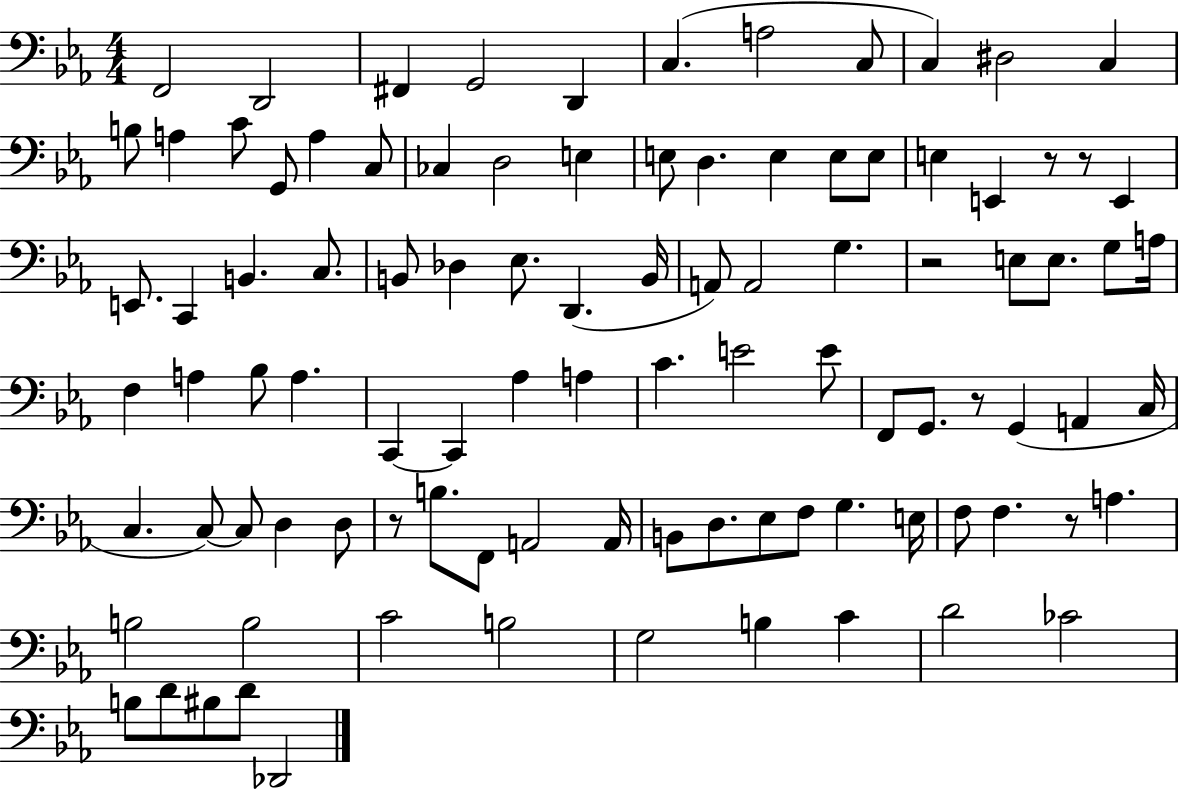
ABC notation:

X:1
T:
M:4/4
L:1/8
K:Eb clef=bass
F,,4 D,,4 | ^F,,2 G,,4 D,,2 | (C,3 =A,4 C, | C,2) ^D,4 C,2 |
=B, =A,2 C G,, =A,2 C, | _C,2 D,4 =E,2 | =E, D,3 =E,2 =E, =E, | =E,2 =E,,2 z z =E,,2 |
=E,,3/2 C,,2 =B,,3 C,3/2 | =B,, _D,2 E,3/2 (=D,,3 =B,,/2 | =A,,) =A,,4 G,3 | z4 =E, =E,3/2 G, =A,/2 |
F,2 =A,2 B, =A,3 | C,,2- C,,2 A,2 =A,2 | C3 =E4 =E | F,, G,,3/2 z (G,,2 =A,,2 C,/2 |
C,3 C,-) C, D,2 D, | z =B,3/2 F,, =A,,4 =A,,/2 | =B,, D,3/2 E, F, G,3 =E,/2 | F, F,3 z =A,3 |
=B,4 =B,4 | C4 =B,4 | G,4 =B,2 C2 | D4 _C4 |
=B, D ^B, D _D,,4 |]